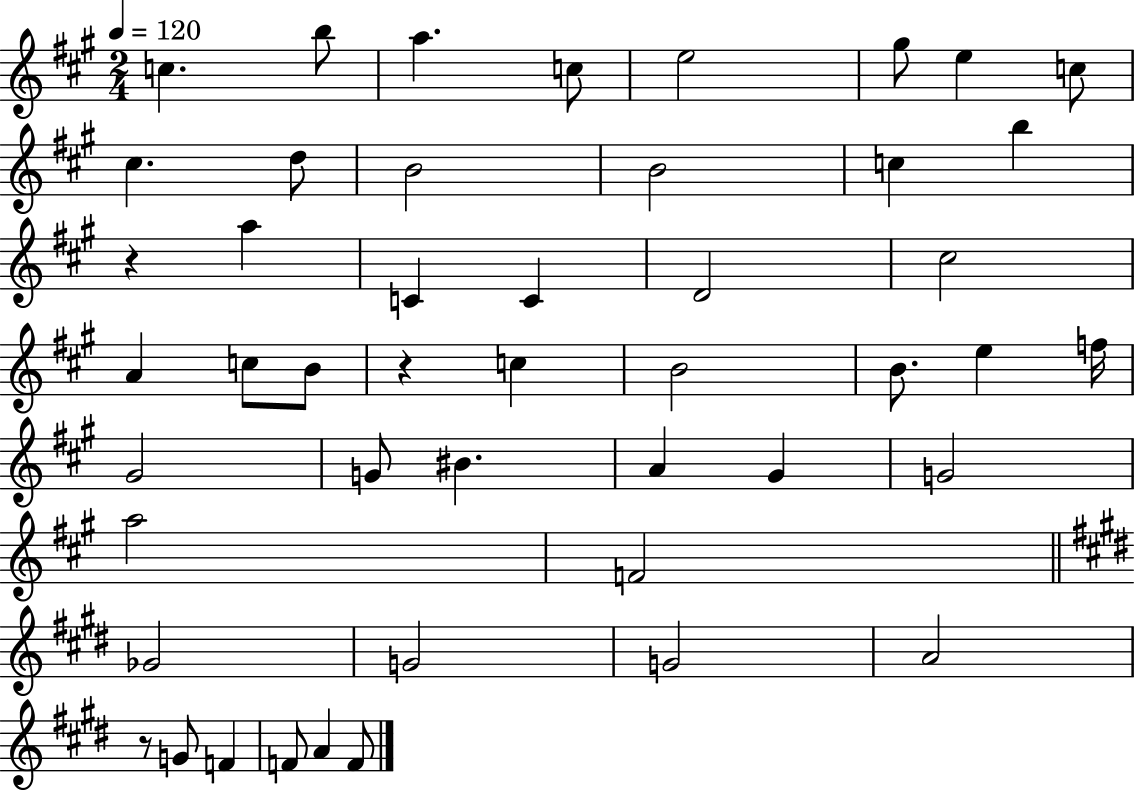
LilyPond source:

{
  \clef treble
  \numericTimeSignature
  \time 2/4
  \key a \major
  \tempo 4 = 120
  c''4. b''8 | a''4. c''8 | e''2 | gis''8 e''4 c''8 | \break cis''4. d''8 | b'2 | b'2 | c''4 b''4 | \break r4 a''4 | c'4 c'4 | d'2 | cis''2 | \break a'4 c''8 b'8 | r4 c''4 | b'2 | b'8. e''4 f''16 | \break gis'2 | g'8 bis'4. | a'4 gis'4 | g'2 | \break a''2 | f'2 | \bar "||" \break \key e \major ges'2 | g'2 | g'2 | a'2 | \break r8 g'8 f'4 | f'8 a'4 f'8 | \bar "|."
}